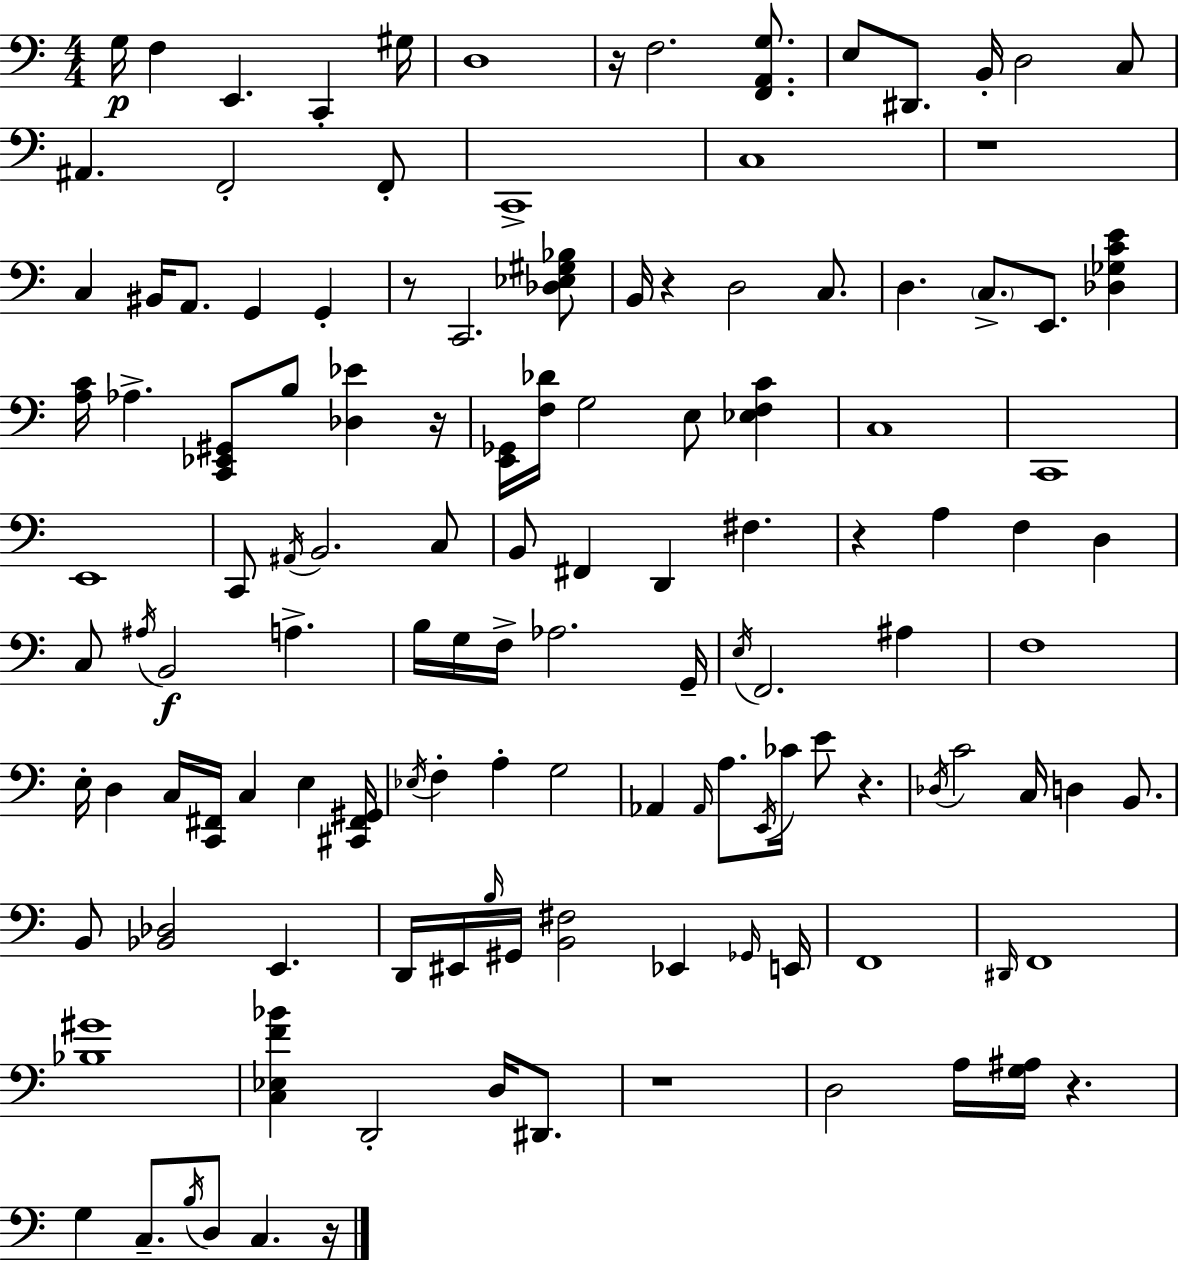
{
  \clef bass
  \numericTimeSignature
  \time 4/4
  \key c \major
  g16\p f4 e,4. c,4-. gis16 | d1 | r16 f2. <f, a, g>8. | e8 dis,8. b,16-. d2 c8 | \break ais,4. f,2-. f,8-. | c,1-> | c1 | r1 | \break c4 bis,16 a,8. g,4 g,4-. | r8 c,2. <des ees gis bes>8 | b,16 r4 d2 c8. | d4. \parenthesize c8.-> e,8. <des ges c' e'>4 | \break <a c'>16 aes4.-> <c, ees, gis,>8 b8 <des ees'>4 r16 | <e, ges,>16 <f des'>16 g2 e8 <ees f c'>4 | c1 | c,1 | \break e,1 | c,8 \acciaccatura { ais,16 } b,2. c8 | b,8 fis,4 d,4 fis4. | r4 a4 f4 d4 | \break c8 \acciaccatura { ais16 } b,2\f a4.-> | b16 g16 f16-> aes2. g,16-- | \acciaccatura { e16 } f,2. ais4 | f1 | \break e16-. d4 c16 <c, fis,>16 c4 e4 <cis, fis, gis,>16 | \acciaccatura { ees16 } f4-. a4-. g2 | aes,4 \grace { aes,16 } a8. \acciaccatura { e,16 } ces'16 e'8 r4. | \acciaccatura { des16 } c'2 c16 d4 b,8. | \break b,8 <bes, des>2 e,4. | d,16 eis,16 \grace { b16 } gis,16 <b, fis>2 ees,4 \grace { ges,16 } e,16 | f,1 | \grace { dis,16 } f,1 | \break <bes gis'>1 | <c ees f' bes'>4 d,2-. d16 dis,8. | r1 | d2 a16 <g ais>16 r4. | \break g4 c8.-- \acciaccatura { b16 } d8 c4. r16 | \bar "|."
}